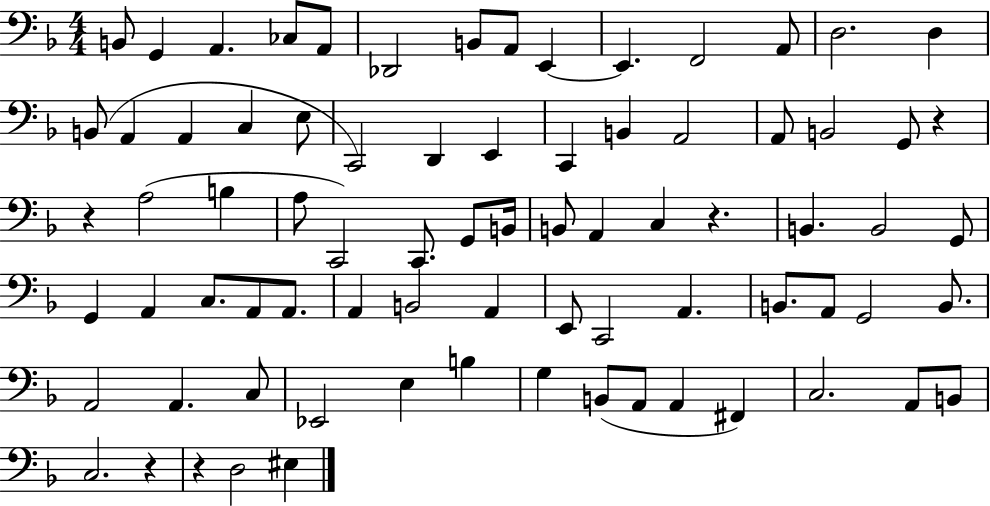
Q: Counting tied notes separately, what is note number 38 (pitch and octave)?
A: C3